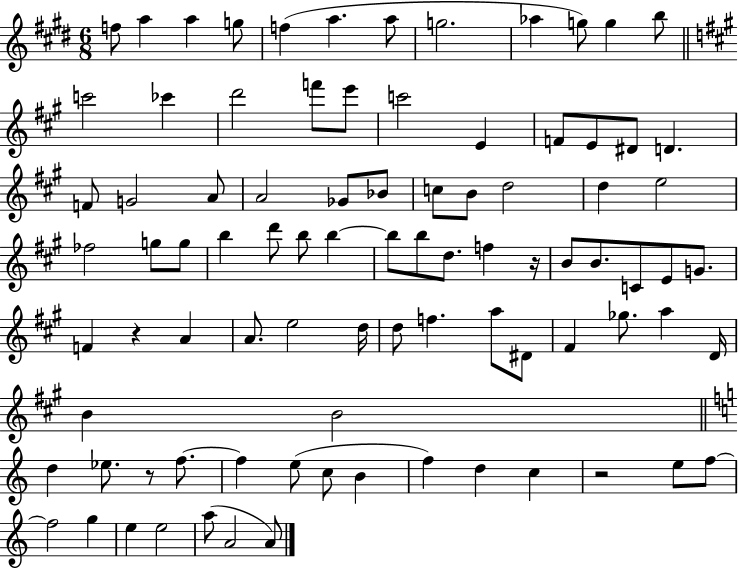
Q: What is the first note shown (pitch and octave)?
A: F5